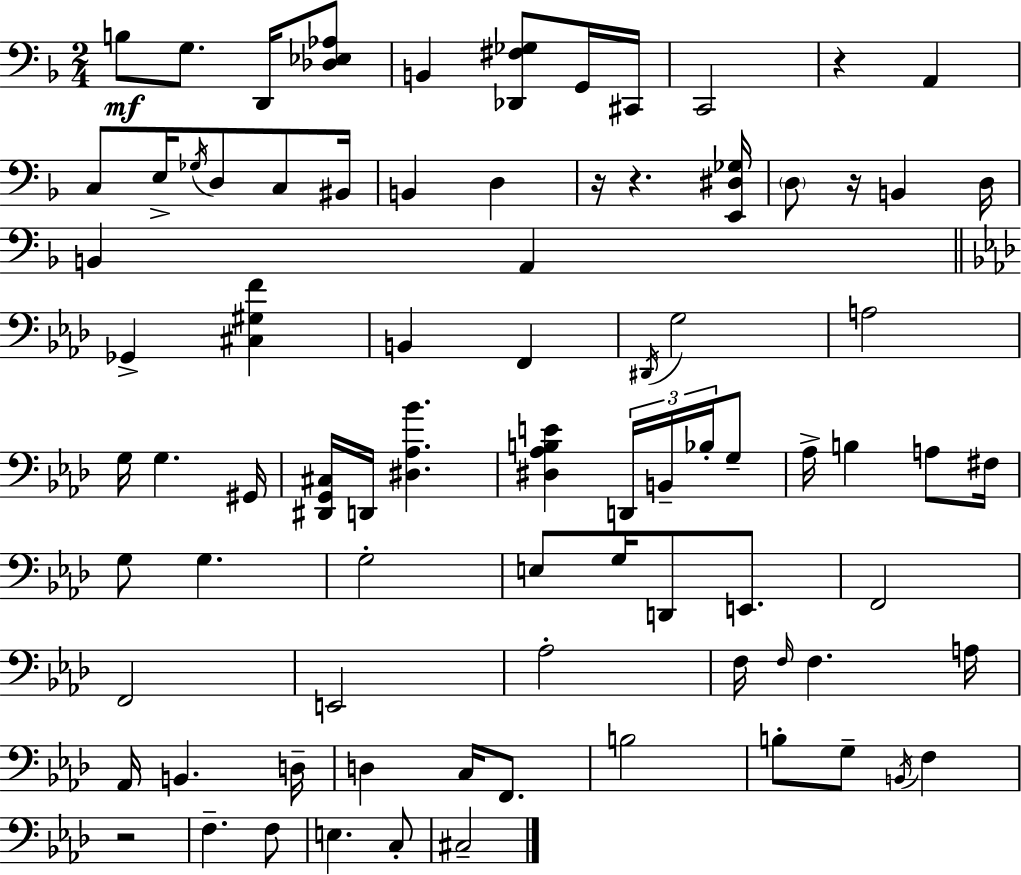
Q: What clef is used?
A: bass